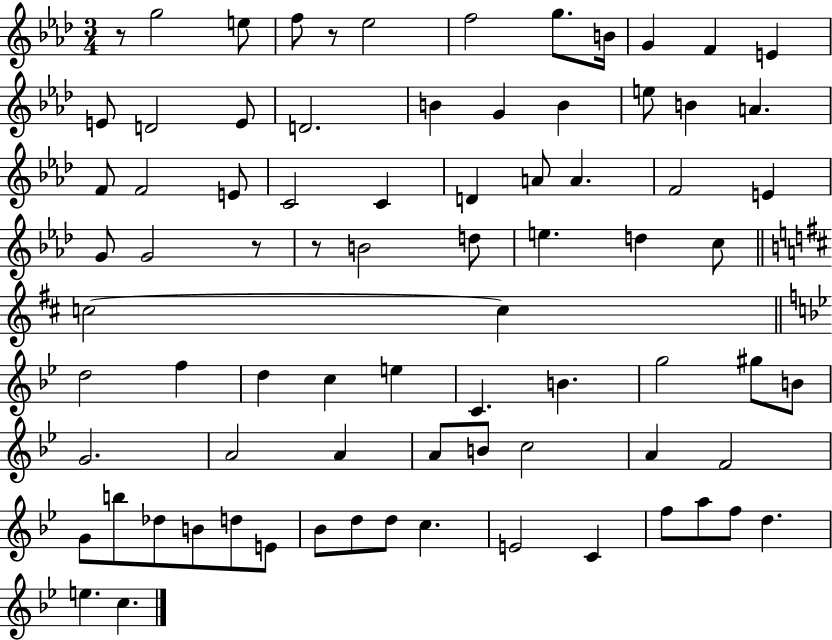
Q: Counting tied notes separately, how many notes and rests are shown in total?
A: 79